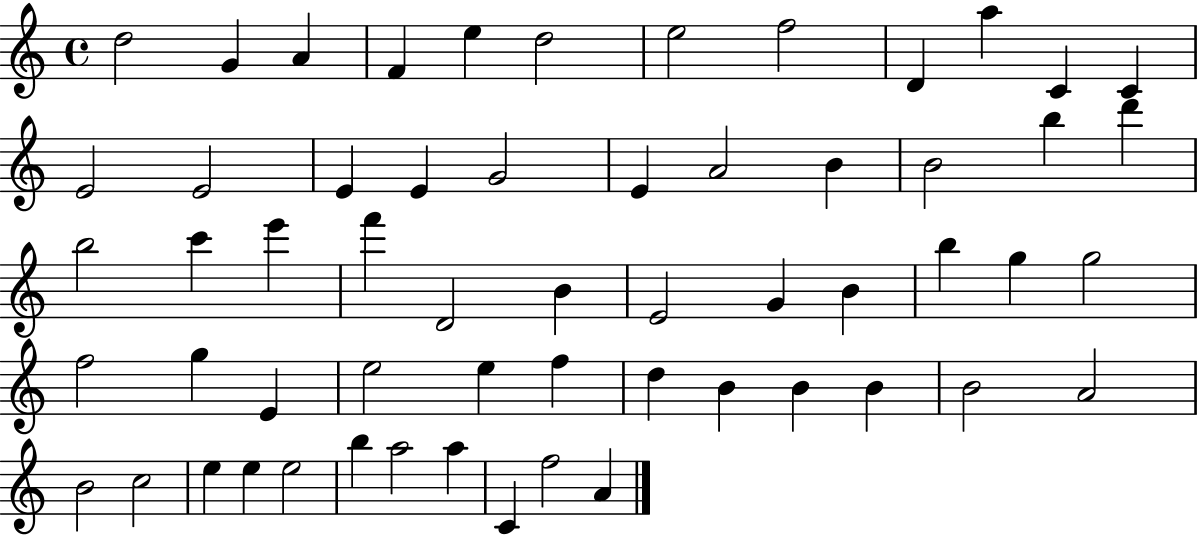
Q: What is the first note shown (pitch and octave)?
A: D5